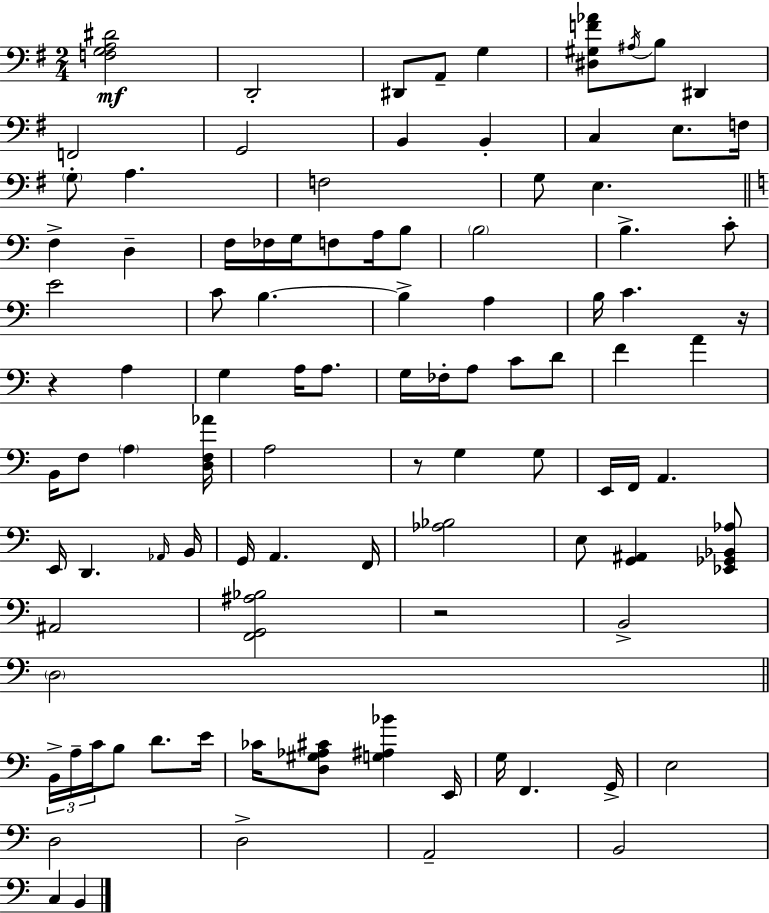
X:1
T:
M:2/4
L:1/8
K:G clef=bass
!mf![=F,G,A,^D]4 | .D,,4 | ^D,, !tenuto!A,, G,2 | [^D,^G,=F_A] {/^A,/2} B, ^D,,2 |
=F,,4 | G,,4 | B,,2 .B,,2 | C,2 E,3/2 =F,/2 |
.G, A,3 | =F,4 | G, E,3 ||
K:Am clef=bass
!accent!F,2 !tenuto!D,2 | F,/2 _F,/2 G,/2 =F, A,/2 B, | B,4 | !accent!B,3 .C |
E4 | C B,3- | !accent!B,2 A,2 | B,/2 C3 z/2 |
z2 A,2 | G,2 A,/2 A,3/2 | G,/2 ._F,/2 A, C D | F2 A2 |
B,,/2 F, A,2 [D,F,_A]/2 | A,4 | z G,2 G, | E,,/2 F,,/2 A,,3 |
E,,/2 D,,3 {_A,,/2} B,,/2 | G,,/2 A,,3 F,,/2 | [_A,_B,]4 | E, [G,,^A,,]2 [_E,,_G,,_B,,_A,] |
^A,,4 | [F,,G,,^A,_B,]4 | z4 | !accent!B,,4 |
D,4 ||
K:C clef=bass
(3!accent!B,,/2 !tenuto!A,/2 C/2 B, D3/2 E/2 | _C/2 [D,^G,_A,^C] [=G,^A,_B]2 E,,/2 | G,/2 F,,3 !accent!G,,/2 | E,4 |
D,4 | !accent!D,4 | !tenuto!A,,4 | B,,4 |
C,2 B,,2 |]